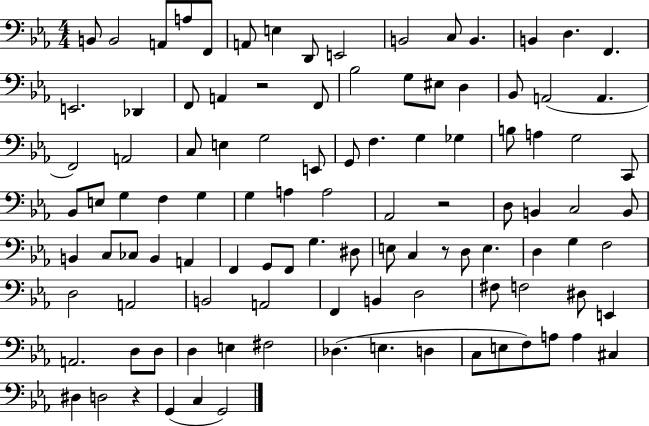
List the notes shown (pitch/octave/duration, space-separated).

B2/e B2/h A2/e A3/e F2/e A2/e E3/q D2/e E2/h B2/h C3/e B2/q. B2/q D3/q. F2/q. E2/h. Db2/q F2/e A2/q R/h F2/e Bb3/h G3/e E#3/e D3/q Bb2/e A2/h A2/q. F2/h A2/h C3/e E3/q G3/h E2/e G2/e F3/q. G3/q Gb3/q B3/e A3/q G3/h C2/e Bb2/e E3/e G3/q F3/q G3/q G3/q A3/q A3/h Ab2/h R/h D3/e B2/q C3/h B2/e B2/q C3/e Cb3/e B2/q A2/q F2/q G2/e F2/e G3/q. D#3/e E3/e C3/q R/e D3/e E3/q. D3/q G3/q F3/h D3/h A2/h B2/h A2/h F2/q B2/q D3/h F#3/e F3/h D#3/e E2/q A2/h. D3/e D3/e D3/q E3/q F#3/h Db3/q. E3/q. D3/q C3/e E3/e F3/e A3/e A3/q C#3/q D#3/q D3/h R/q G2/q C3/q G2/h